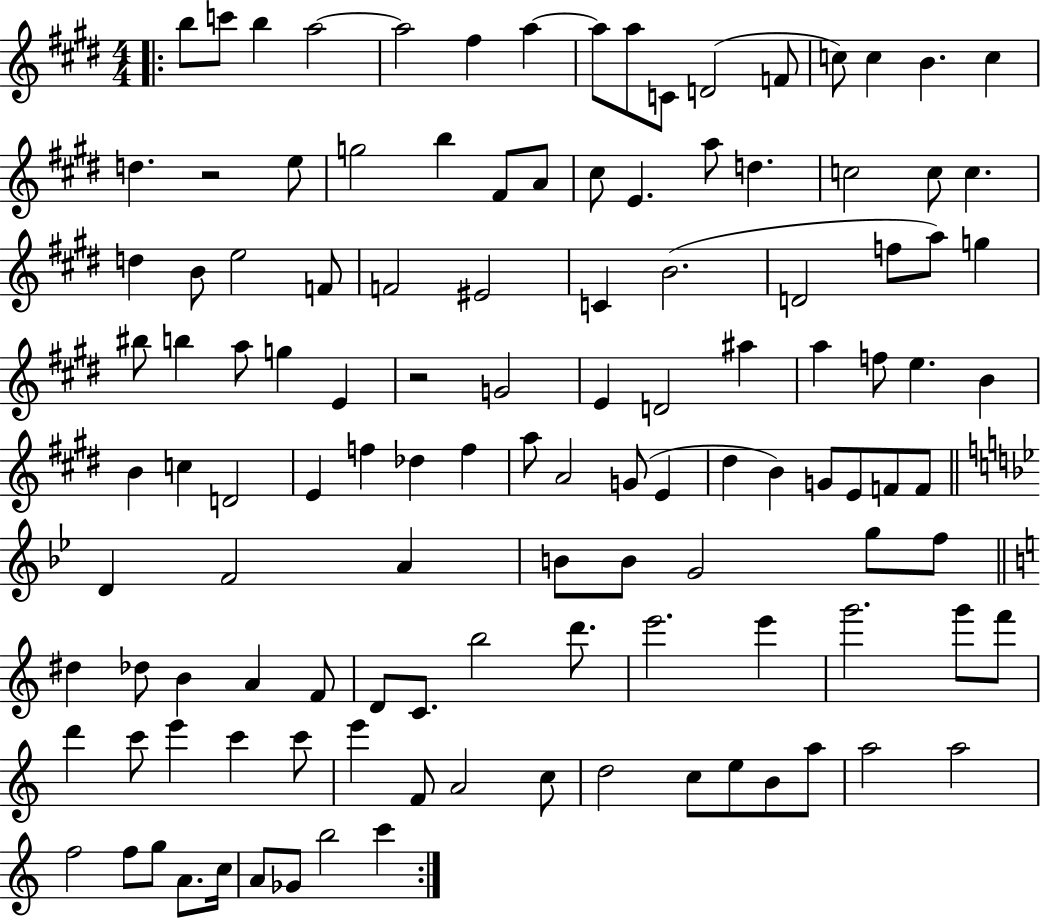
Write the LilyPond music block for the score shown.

{
  \clef treble
  \numericTimeSignature
  \time 4/4
  \key e \major
  \repeat volta 2 { \bar ".|:" b''8 c'''8 b''4 a''2~ | a''2 fis''4 a''4~ | a''8 a''8 c'8 d'2( f'8 | c''8) c''4 b'4. c''4 | \break d''4. r2 e''8 | g''2 b''4 fis'8 a'8 | cis''8 e'4. a''8 d''4. | c''2 c''8 c''4. | \break d''4 b'8 e''2 f'8 | f'2 eis'2 | c'4 b'2.( | d'2 f''8 a''8) g''4 | \break bis''8 b''4 a''8 g''4 e'4 | r2 g'2 | e'4 d'2 ais''4 | a''4 f''8 e''4. b'4 | \break b'4 c''4 d'2 | e'4 f''4 des''4 f''4 | a''8 a'2 g'8( e'4 | dis''4 b'4) g'8 e'8 f'8 f'8 | \break \bar "||" \break \key bes \major d'4 f'2 a'4 | b'8 b'8 g'2 g''8 f''8 | \bar "||" \break \key c \major dis''4 des''8 b'4 a'4 f'8 | d'8 c'8. b''2 d'''8. | e'''2. e'''4 | g'''2. g'''8 f'''8 | \break d'''4 c'''8 e'''4 c'''4 c'''8 | e'''4 f'8 a'2 c''8 | d''2 c''8 e''8 b'8 a''8 | a''2 a''2 | \break f''2 f''8 g''8 a'8. c''16 | a'8 ges'8 b''2 c'''4 | }
}